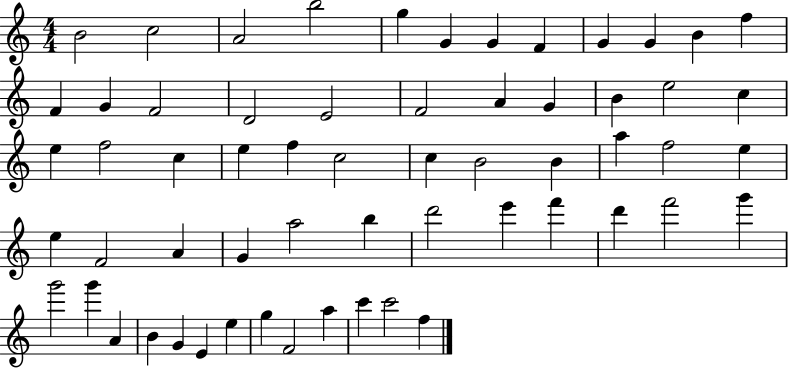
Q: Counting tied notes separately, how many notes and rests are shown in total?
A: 60